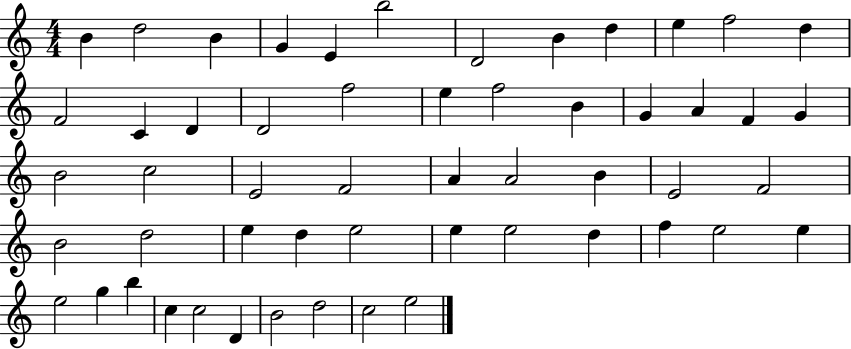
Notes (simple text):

B4/q D5/h B4/q G4/q E4/q B5/h D4/h B4/q D5/q E5/q F5/h D5/q F4/h C4/q D4/q D4/h F5/h E5/q F5/h B4/q G4/q A4/q F4/q G4/q B4/h C5/h E4/h F4/h A4/q A4/h B4/q E4/h F4/h B4/h D5/h E5/q D5/q E5/h E5/q E5/h D5/q F5/q E5/h E5/q E5/h G5/q B5/q C5/q C5/h D4/q B4/h D5/h C5/h E5/h